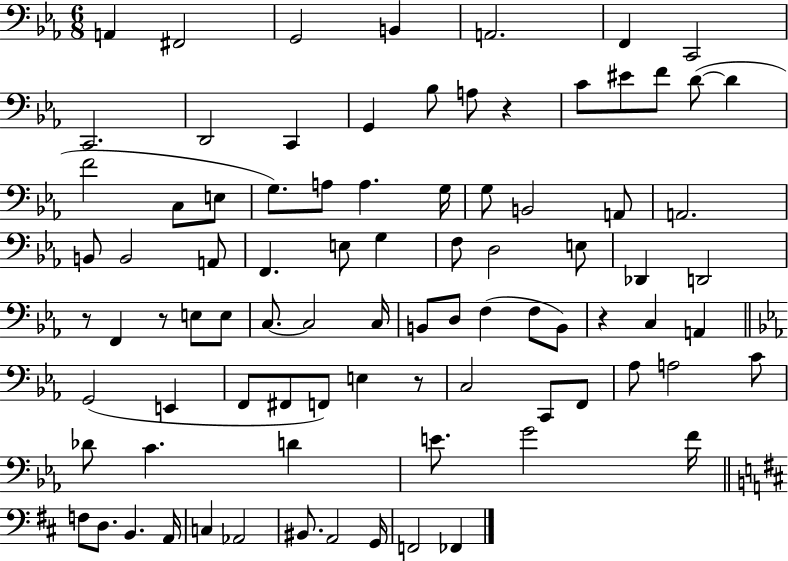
A2/q F#2/h G2/h B2/q A2/h. F2/q C2/h C2/h. D2/h C2/q G2/q Bb3/e A3/e R/q C4/e E#4/e F4/e D4/e D4/q F4/h C3/e E3/e G3/e. A3/e A3/q. G3/s G3/e B2/h A2/e A2/h. B2/e B2/h A2/e F2/q. E3/e G3/q F3/e D3/h E3/e Db2/q D2/h R/e F2/q R/e E3/e E3/e C3/e. C3/h C3/s B2/e D3/e F3/q F3/e B2/e R/q C3/q A2/q G2/h E2/q F2/e F#2/e F2/e E3/q R/e C3/h C2/e F2/e Ab3/e A3/h C4/e Db4/e C4/q. D4/q E4/e. G4/h F4/s F3/e D3/e. B2/q. A2/s C3/q Ab2/h B#2/e. A2/h G2/s F2/h Fb2/q